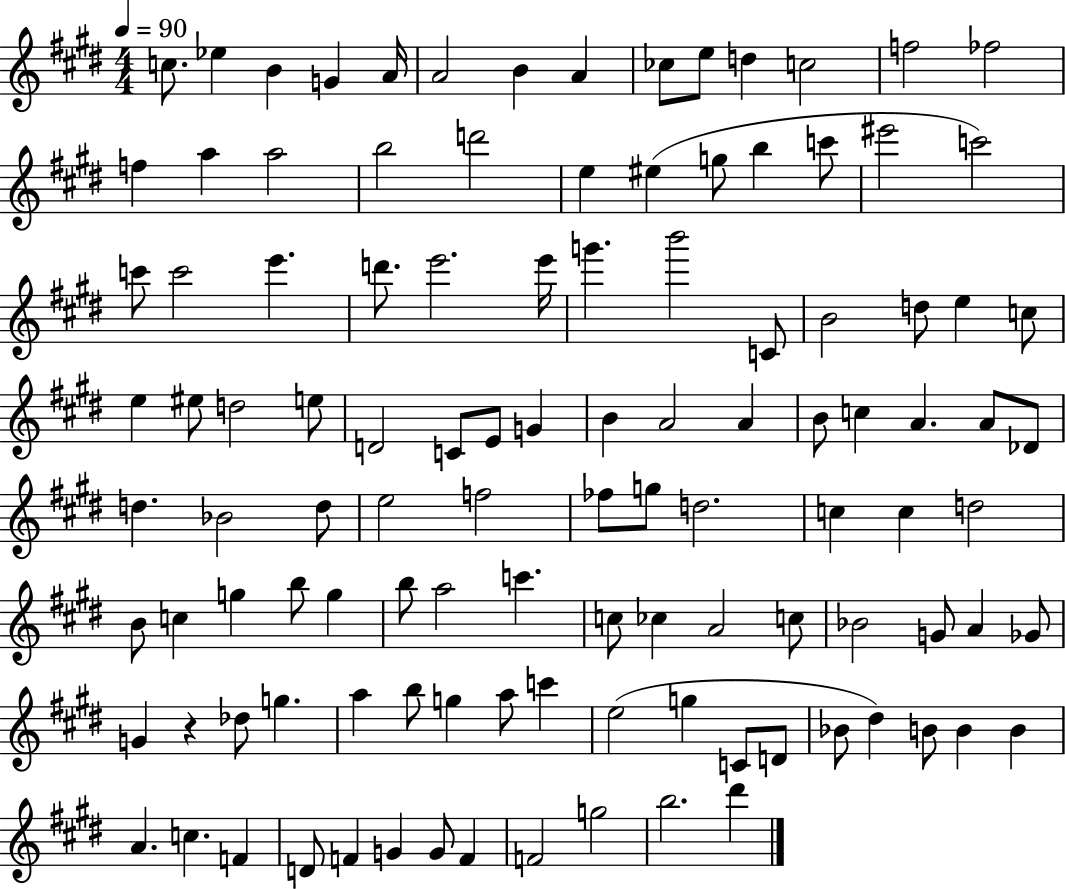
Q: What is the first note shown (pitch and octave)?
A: C5